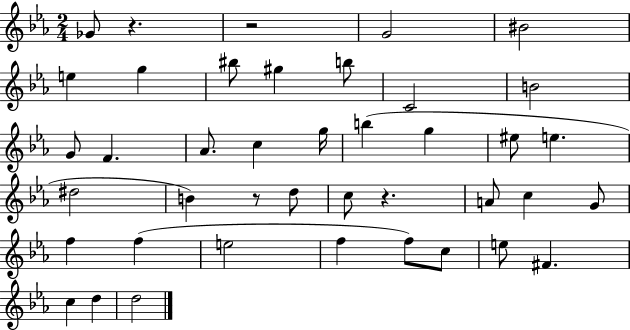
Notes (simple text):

Gb4/e R/q. R/h G4/h B#4/h E5/q G5/q B#5/e G#5/q B5/e C4/h B4/h G4/e F4/q. Ab4/e. C5/q G5/s B5/q G5/q E#5/e E5/q. D#5/h B4/q R/e D5/e C5/e R/q. A4/e C5/q G4/e F5/q F5/q E5/h F5/q F5/e C5/e E5/e F#4/q. C5/q D5/q D5/h